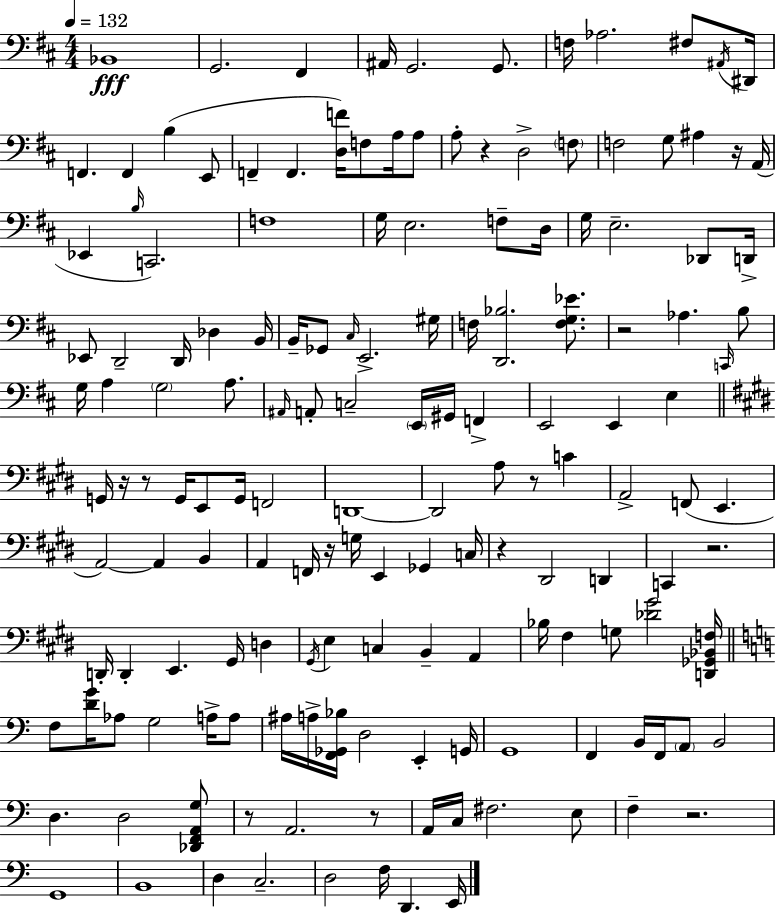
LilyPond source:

{
  \clef bass
  \numericTimeSignature
  \time 4/4
  \key d \major
  \tempo 4 = 132
  bes,1\fff | g,2. fis,4 | ais,16 g,2. g,8. | f16 aes2. fis8 \acciaccatura { ais,16 } dis,16 | \break f,4. f,4 b4( e,8 | f,4-- f,4. <d f'>16) f8 a16 a8 | a8-. r4 d2-> \parenthesize f8 | f2 g8 ais4 r16 a,16( | \break ees,4 \grace { b16 } c,2.) | f1 | g16 e2. f8-- d16 | g16 e2.-- des,8 d,16-> | \break ees,8 d,2-- d,16 des4 b,16 | b,16-- ges,8 \grace { cis16 } e,2.-> gis16 | f16 <d, bes>2. <f g ees'>8. | r2 aes4. \grace { c,16 } b8 | \break g16 a4 \parenthesize g2 a8. | \grace { ais,16 } a,8-. c2-- \parenthesize e,16 gis,16 f,4-> | e,2 e,4 e4 | \bar "||" \break \key e \major g,16 r16 r8 g,16 e,8 g,16 f,2 | d,1~ | d,2 a8 r8 c'4 | a,2-> f,8( e,4. | \break a,2~) a,4 b,4 | a,4 f,16 r16 g16 e,4 ges,4 c16 | r4 dis,2 d,4 | c,4 r2. | \break d,16-. d,4-. e,4. gis,16 d4 | \acciaccatura { gis,16 } e4 c4 b,4-- a,4 | bes16 fis4 g8 <des' gis'>2 <d, ges, bes, f>16 | \bar "||" \break \key a \minor f8 <d' g'>16 aes8 g2 a16-> a8 | ais16 a16-> <f, ges, bes>16 d2 e,4-. g,16 | g,1 | f,4 b,16 f,16 \parenthesize a,8 b,2 | \break d4. d2 <des, f, a, g>8 | r8 a,2. r8 | a,16 c16 fis2. e8 | f4-- r2. | \break g,1 | b,1 | d4 c2.-- | d2 f16 d,4. e,16 | \break \bar "|."
}